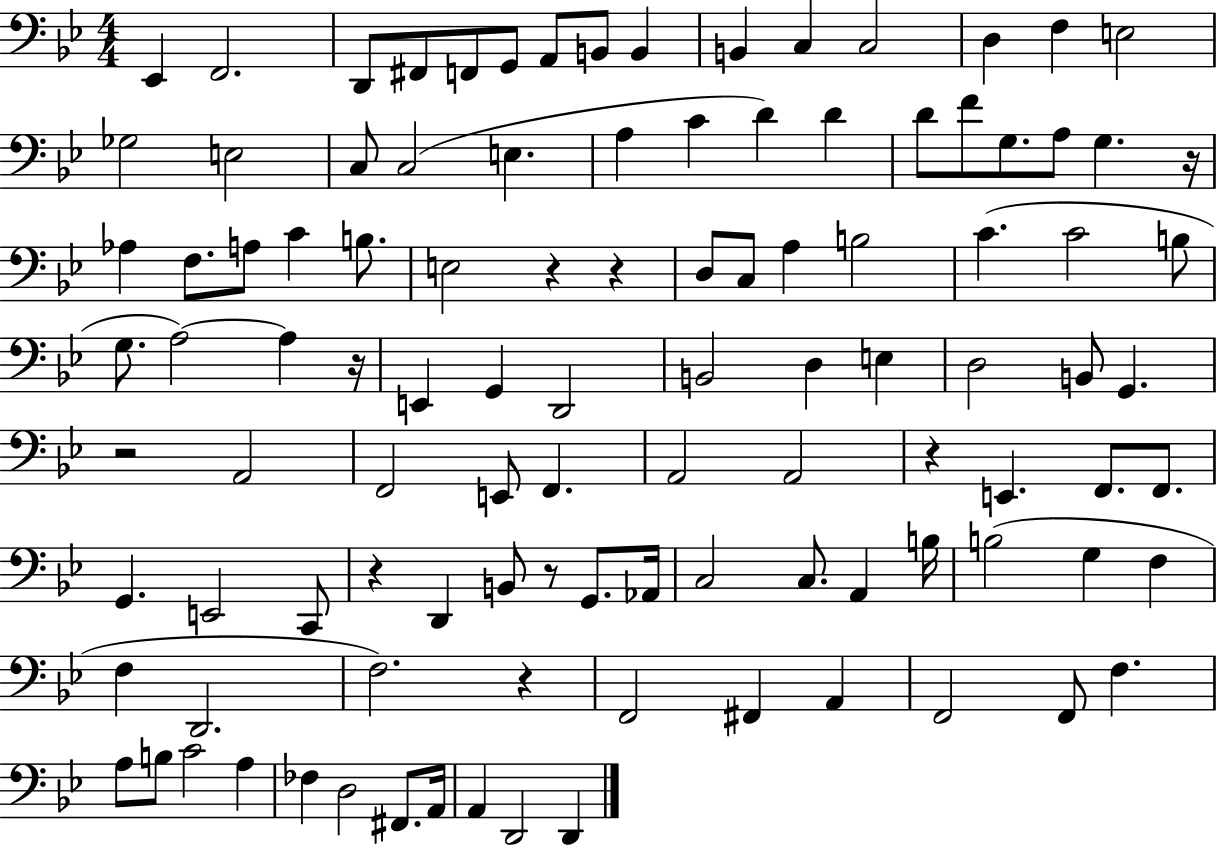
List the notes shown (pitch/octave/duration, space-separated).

Eb2/q F2/h. D2/e F#2/e F2/e G2/e A2/e B2/e B2/q B2/q C3/q C3/h D3/q F3/q E3/h Gb3/h E3/h C3/e C3/h E3/q. A3/q C4/q D4/q D4/q D4/e F4/e G3/e. A3/e G3/q. R/s Ab3/q F3/e. A3/e C4/q B3/e. E3/h R/q R/q D3/e C3/e A3/q B3/h C4/q. C4/h B3/e G3/e. A3/h A3/q R/s E2/q G2/q D2/h B2/h D3/q E3/q D3/h B2/e G2/q. R/h A2/h F2/h E2/e F2/q. A2/h A2/h R/q E2/q. F2/e. F2/e. G2/q. E2/h C2/e R/q D2/q B2/e R/e G2/e. Ab2/s C3/h C3/e. A2/q B3/s B3/h G3/q F3/q F3/q D2/h. F3/h. R/q F2/h F#2/q A2/q F2/h F2/e F3/q. A3/e B3/e C4/h A3/q Fb3/q D3/h F#2/e. A2/s A2/q D2/h D2/q